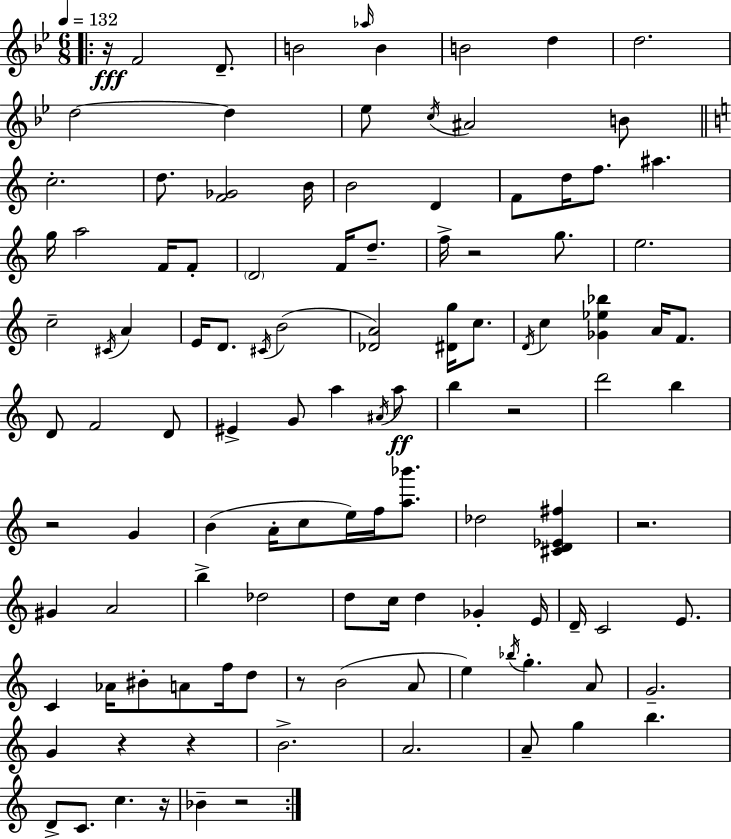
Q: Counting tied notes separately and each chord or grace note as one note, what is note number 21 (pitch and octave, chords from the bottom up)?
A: F4